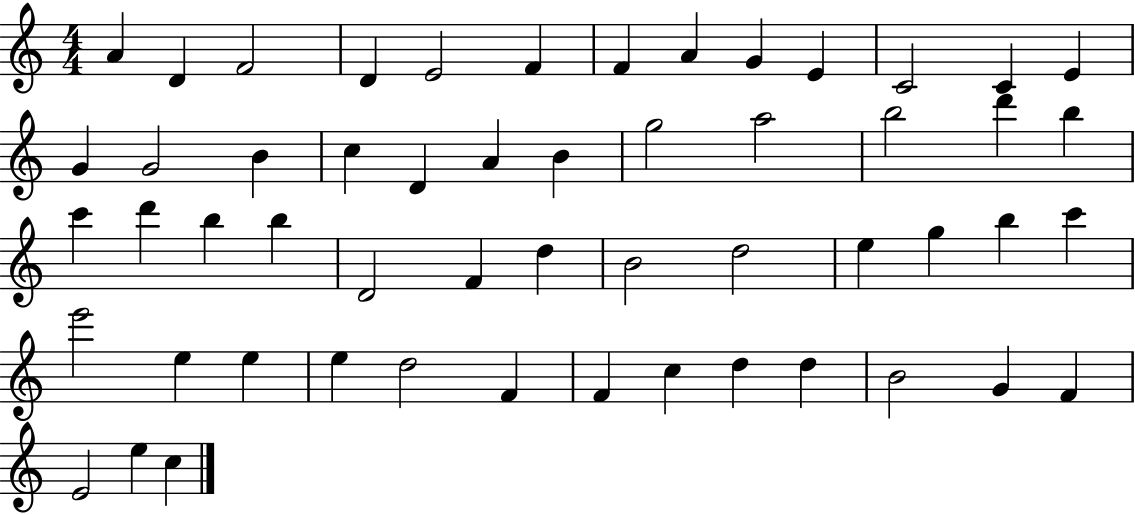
A4/q D4/q F4/h D4/q E4/h F4/q F4/q A4/q G4/q E4/q C4/h C4/q E4/q G4/q G4/h B4/q C5/q D4/q A4/q B4/q G5/h A5/h B5/h D6/q B5/q C6/q D6/q B5/q B5/q D4/h F4/q D5/q B4/h D5/h E5/q G5/q B5/q C6/q E6/h E5/q E5/q E5/q D5/h F4/q F4/q C5/q D5/q D5/q B4/h G4/q F4/q E4/h E5/q C5/q